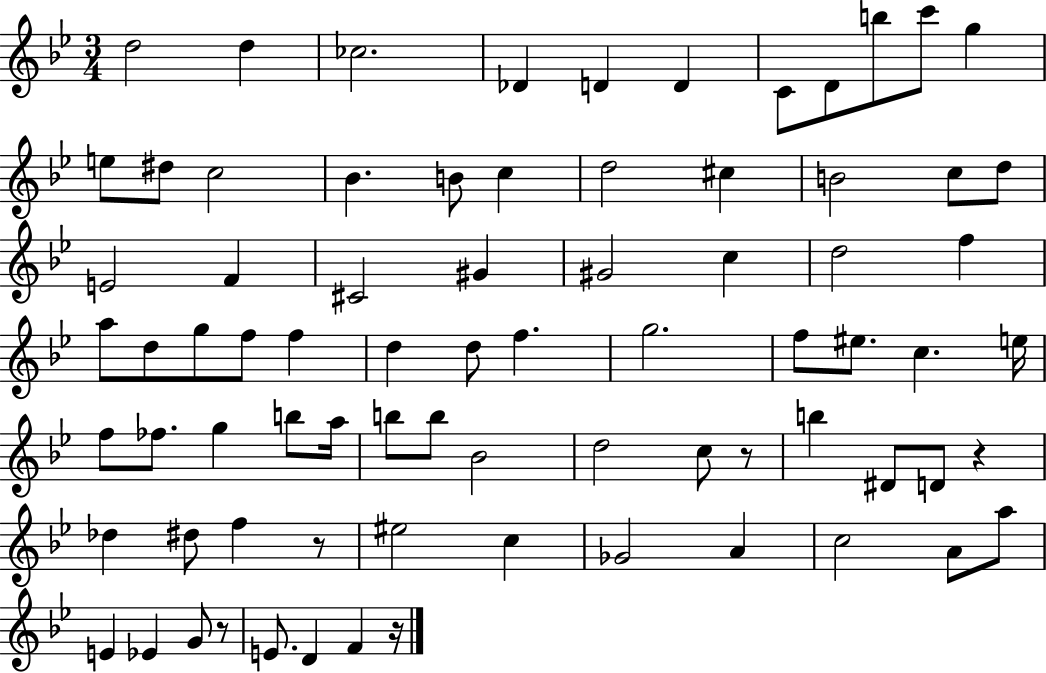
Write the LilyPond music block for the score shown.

{
  \clef treble
  \numericTimeSignature
  \time 3/4
  \key bes \major
  d''2 d''4 | ces''2. | des'4 d'4 d'4 | c'8 d'8 b''8 c'''8 g''4 | \break e''8 dis''8 c''2 | bes'4. b'8 c''4 | d''2 cis''4 | b'2 c''8 d''8 | \break e'2 f'4 | cis'2 gis'4 | gis'2 c''4 | d''2 f''4 | \break a''8 d''8 g''8 f''8 f''4 | d''4 d''8 f''4. | g''2. | f''8 eis''8. c''4. e''16 | \break f''8 fes''8. g''4 b''8 a''16 | b''8 b''8 bes'2 | d''2 c''8 r8 | b''4 dis'8 d'8 r4 | \break des''4 dis''8 f''4 r8 | eis''2 c''4 | ges'2 a'4 | c''2 a'8 a''8 | \break e'4 ees'4 g'8 r8 | e'8. d'4 f'4 r16 | \bar "|."
}